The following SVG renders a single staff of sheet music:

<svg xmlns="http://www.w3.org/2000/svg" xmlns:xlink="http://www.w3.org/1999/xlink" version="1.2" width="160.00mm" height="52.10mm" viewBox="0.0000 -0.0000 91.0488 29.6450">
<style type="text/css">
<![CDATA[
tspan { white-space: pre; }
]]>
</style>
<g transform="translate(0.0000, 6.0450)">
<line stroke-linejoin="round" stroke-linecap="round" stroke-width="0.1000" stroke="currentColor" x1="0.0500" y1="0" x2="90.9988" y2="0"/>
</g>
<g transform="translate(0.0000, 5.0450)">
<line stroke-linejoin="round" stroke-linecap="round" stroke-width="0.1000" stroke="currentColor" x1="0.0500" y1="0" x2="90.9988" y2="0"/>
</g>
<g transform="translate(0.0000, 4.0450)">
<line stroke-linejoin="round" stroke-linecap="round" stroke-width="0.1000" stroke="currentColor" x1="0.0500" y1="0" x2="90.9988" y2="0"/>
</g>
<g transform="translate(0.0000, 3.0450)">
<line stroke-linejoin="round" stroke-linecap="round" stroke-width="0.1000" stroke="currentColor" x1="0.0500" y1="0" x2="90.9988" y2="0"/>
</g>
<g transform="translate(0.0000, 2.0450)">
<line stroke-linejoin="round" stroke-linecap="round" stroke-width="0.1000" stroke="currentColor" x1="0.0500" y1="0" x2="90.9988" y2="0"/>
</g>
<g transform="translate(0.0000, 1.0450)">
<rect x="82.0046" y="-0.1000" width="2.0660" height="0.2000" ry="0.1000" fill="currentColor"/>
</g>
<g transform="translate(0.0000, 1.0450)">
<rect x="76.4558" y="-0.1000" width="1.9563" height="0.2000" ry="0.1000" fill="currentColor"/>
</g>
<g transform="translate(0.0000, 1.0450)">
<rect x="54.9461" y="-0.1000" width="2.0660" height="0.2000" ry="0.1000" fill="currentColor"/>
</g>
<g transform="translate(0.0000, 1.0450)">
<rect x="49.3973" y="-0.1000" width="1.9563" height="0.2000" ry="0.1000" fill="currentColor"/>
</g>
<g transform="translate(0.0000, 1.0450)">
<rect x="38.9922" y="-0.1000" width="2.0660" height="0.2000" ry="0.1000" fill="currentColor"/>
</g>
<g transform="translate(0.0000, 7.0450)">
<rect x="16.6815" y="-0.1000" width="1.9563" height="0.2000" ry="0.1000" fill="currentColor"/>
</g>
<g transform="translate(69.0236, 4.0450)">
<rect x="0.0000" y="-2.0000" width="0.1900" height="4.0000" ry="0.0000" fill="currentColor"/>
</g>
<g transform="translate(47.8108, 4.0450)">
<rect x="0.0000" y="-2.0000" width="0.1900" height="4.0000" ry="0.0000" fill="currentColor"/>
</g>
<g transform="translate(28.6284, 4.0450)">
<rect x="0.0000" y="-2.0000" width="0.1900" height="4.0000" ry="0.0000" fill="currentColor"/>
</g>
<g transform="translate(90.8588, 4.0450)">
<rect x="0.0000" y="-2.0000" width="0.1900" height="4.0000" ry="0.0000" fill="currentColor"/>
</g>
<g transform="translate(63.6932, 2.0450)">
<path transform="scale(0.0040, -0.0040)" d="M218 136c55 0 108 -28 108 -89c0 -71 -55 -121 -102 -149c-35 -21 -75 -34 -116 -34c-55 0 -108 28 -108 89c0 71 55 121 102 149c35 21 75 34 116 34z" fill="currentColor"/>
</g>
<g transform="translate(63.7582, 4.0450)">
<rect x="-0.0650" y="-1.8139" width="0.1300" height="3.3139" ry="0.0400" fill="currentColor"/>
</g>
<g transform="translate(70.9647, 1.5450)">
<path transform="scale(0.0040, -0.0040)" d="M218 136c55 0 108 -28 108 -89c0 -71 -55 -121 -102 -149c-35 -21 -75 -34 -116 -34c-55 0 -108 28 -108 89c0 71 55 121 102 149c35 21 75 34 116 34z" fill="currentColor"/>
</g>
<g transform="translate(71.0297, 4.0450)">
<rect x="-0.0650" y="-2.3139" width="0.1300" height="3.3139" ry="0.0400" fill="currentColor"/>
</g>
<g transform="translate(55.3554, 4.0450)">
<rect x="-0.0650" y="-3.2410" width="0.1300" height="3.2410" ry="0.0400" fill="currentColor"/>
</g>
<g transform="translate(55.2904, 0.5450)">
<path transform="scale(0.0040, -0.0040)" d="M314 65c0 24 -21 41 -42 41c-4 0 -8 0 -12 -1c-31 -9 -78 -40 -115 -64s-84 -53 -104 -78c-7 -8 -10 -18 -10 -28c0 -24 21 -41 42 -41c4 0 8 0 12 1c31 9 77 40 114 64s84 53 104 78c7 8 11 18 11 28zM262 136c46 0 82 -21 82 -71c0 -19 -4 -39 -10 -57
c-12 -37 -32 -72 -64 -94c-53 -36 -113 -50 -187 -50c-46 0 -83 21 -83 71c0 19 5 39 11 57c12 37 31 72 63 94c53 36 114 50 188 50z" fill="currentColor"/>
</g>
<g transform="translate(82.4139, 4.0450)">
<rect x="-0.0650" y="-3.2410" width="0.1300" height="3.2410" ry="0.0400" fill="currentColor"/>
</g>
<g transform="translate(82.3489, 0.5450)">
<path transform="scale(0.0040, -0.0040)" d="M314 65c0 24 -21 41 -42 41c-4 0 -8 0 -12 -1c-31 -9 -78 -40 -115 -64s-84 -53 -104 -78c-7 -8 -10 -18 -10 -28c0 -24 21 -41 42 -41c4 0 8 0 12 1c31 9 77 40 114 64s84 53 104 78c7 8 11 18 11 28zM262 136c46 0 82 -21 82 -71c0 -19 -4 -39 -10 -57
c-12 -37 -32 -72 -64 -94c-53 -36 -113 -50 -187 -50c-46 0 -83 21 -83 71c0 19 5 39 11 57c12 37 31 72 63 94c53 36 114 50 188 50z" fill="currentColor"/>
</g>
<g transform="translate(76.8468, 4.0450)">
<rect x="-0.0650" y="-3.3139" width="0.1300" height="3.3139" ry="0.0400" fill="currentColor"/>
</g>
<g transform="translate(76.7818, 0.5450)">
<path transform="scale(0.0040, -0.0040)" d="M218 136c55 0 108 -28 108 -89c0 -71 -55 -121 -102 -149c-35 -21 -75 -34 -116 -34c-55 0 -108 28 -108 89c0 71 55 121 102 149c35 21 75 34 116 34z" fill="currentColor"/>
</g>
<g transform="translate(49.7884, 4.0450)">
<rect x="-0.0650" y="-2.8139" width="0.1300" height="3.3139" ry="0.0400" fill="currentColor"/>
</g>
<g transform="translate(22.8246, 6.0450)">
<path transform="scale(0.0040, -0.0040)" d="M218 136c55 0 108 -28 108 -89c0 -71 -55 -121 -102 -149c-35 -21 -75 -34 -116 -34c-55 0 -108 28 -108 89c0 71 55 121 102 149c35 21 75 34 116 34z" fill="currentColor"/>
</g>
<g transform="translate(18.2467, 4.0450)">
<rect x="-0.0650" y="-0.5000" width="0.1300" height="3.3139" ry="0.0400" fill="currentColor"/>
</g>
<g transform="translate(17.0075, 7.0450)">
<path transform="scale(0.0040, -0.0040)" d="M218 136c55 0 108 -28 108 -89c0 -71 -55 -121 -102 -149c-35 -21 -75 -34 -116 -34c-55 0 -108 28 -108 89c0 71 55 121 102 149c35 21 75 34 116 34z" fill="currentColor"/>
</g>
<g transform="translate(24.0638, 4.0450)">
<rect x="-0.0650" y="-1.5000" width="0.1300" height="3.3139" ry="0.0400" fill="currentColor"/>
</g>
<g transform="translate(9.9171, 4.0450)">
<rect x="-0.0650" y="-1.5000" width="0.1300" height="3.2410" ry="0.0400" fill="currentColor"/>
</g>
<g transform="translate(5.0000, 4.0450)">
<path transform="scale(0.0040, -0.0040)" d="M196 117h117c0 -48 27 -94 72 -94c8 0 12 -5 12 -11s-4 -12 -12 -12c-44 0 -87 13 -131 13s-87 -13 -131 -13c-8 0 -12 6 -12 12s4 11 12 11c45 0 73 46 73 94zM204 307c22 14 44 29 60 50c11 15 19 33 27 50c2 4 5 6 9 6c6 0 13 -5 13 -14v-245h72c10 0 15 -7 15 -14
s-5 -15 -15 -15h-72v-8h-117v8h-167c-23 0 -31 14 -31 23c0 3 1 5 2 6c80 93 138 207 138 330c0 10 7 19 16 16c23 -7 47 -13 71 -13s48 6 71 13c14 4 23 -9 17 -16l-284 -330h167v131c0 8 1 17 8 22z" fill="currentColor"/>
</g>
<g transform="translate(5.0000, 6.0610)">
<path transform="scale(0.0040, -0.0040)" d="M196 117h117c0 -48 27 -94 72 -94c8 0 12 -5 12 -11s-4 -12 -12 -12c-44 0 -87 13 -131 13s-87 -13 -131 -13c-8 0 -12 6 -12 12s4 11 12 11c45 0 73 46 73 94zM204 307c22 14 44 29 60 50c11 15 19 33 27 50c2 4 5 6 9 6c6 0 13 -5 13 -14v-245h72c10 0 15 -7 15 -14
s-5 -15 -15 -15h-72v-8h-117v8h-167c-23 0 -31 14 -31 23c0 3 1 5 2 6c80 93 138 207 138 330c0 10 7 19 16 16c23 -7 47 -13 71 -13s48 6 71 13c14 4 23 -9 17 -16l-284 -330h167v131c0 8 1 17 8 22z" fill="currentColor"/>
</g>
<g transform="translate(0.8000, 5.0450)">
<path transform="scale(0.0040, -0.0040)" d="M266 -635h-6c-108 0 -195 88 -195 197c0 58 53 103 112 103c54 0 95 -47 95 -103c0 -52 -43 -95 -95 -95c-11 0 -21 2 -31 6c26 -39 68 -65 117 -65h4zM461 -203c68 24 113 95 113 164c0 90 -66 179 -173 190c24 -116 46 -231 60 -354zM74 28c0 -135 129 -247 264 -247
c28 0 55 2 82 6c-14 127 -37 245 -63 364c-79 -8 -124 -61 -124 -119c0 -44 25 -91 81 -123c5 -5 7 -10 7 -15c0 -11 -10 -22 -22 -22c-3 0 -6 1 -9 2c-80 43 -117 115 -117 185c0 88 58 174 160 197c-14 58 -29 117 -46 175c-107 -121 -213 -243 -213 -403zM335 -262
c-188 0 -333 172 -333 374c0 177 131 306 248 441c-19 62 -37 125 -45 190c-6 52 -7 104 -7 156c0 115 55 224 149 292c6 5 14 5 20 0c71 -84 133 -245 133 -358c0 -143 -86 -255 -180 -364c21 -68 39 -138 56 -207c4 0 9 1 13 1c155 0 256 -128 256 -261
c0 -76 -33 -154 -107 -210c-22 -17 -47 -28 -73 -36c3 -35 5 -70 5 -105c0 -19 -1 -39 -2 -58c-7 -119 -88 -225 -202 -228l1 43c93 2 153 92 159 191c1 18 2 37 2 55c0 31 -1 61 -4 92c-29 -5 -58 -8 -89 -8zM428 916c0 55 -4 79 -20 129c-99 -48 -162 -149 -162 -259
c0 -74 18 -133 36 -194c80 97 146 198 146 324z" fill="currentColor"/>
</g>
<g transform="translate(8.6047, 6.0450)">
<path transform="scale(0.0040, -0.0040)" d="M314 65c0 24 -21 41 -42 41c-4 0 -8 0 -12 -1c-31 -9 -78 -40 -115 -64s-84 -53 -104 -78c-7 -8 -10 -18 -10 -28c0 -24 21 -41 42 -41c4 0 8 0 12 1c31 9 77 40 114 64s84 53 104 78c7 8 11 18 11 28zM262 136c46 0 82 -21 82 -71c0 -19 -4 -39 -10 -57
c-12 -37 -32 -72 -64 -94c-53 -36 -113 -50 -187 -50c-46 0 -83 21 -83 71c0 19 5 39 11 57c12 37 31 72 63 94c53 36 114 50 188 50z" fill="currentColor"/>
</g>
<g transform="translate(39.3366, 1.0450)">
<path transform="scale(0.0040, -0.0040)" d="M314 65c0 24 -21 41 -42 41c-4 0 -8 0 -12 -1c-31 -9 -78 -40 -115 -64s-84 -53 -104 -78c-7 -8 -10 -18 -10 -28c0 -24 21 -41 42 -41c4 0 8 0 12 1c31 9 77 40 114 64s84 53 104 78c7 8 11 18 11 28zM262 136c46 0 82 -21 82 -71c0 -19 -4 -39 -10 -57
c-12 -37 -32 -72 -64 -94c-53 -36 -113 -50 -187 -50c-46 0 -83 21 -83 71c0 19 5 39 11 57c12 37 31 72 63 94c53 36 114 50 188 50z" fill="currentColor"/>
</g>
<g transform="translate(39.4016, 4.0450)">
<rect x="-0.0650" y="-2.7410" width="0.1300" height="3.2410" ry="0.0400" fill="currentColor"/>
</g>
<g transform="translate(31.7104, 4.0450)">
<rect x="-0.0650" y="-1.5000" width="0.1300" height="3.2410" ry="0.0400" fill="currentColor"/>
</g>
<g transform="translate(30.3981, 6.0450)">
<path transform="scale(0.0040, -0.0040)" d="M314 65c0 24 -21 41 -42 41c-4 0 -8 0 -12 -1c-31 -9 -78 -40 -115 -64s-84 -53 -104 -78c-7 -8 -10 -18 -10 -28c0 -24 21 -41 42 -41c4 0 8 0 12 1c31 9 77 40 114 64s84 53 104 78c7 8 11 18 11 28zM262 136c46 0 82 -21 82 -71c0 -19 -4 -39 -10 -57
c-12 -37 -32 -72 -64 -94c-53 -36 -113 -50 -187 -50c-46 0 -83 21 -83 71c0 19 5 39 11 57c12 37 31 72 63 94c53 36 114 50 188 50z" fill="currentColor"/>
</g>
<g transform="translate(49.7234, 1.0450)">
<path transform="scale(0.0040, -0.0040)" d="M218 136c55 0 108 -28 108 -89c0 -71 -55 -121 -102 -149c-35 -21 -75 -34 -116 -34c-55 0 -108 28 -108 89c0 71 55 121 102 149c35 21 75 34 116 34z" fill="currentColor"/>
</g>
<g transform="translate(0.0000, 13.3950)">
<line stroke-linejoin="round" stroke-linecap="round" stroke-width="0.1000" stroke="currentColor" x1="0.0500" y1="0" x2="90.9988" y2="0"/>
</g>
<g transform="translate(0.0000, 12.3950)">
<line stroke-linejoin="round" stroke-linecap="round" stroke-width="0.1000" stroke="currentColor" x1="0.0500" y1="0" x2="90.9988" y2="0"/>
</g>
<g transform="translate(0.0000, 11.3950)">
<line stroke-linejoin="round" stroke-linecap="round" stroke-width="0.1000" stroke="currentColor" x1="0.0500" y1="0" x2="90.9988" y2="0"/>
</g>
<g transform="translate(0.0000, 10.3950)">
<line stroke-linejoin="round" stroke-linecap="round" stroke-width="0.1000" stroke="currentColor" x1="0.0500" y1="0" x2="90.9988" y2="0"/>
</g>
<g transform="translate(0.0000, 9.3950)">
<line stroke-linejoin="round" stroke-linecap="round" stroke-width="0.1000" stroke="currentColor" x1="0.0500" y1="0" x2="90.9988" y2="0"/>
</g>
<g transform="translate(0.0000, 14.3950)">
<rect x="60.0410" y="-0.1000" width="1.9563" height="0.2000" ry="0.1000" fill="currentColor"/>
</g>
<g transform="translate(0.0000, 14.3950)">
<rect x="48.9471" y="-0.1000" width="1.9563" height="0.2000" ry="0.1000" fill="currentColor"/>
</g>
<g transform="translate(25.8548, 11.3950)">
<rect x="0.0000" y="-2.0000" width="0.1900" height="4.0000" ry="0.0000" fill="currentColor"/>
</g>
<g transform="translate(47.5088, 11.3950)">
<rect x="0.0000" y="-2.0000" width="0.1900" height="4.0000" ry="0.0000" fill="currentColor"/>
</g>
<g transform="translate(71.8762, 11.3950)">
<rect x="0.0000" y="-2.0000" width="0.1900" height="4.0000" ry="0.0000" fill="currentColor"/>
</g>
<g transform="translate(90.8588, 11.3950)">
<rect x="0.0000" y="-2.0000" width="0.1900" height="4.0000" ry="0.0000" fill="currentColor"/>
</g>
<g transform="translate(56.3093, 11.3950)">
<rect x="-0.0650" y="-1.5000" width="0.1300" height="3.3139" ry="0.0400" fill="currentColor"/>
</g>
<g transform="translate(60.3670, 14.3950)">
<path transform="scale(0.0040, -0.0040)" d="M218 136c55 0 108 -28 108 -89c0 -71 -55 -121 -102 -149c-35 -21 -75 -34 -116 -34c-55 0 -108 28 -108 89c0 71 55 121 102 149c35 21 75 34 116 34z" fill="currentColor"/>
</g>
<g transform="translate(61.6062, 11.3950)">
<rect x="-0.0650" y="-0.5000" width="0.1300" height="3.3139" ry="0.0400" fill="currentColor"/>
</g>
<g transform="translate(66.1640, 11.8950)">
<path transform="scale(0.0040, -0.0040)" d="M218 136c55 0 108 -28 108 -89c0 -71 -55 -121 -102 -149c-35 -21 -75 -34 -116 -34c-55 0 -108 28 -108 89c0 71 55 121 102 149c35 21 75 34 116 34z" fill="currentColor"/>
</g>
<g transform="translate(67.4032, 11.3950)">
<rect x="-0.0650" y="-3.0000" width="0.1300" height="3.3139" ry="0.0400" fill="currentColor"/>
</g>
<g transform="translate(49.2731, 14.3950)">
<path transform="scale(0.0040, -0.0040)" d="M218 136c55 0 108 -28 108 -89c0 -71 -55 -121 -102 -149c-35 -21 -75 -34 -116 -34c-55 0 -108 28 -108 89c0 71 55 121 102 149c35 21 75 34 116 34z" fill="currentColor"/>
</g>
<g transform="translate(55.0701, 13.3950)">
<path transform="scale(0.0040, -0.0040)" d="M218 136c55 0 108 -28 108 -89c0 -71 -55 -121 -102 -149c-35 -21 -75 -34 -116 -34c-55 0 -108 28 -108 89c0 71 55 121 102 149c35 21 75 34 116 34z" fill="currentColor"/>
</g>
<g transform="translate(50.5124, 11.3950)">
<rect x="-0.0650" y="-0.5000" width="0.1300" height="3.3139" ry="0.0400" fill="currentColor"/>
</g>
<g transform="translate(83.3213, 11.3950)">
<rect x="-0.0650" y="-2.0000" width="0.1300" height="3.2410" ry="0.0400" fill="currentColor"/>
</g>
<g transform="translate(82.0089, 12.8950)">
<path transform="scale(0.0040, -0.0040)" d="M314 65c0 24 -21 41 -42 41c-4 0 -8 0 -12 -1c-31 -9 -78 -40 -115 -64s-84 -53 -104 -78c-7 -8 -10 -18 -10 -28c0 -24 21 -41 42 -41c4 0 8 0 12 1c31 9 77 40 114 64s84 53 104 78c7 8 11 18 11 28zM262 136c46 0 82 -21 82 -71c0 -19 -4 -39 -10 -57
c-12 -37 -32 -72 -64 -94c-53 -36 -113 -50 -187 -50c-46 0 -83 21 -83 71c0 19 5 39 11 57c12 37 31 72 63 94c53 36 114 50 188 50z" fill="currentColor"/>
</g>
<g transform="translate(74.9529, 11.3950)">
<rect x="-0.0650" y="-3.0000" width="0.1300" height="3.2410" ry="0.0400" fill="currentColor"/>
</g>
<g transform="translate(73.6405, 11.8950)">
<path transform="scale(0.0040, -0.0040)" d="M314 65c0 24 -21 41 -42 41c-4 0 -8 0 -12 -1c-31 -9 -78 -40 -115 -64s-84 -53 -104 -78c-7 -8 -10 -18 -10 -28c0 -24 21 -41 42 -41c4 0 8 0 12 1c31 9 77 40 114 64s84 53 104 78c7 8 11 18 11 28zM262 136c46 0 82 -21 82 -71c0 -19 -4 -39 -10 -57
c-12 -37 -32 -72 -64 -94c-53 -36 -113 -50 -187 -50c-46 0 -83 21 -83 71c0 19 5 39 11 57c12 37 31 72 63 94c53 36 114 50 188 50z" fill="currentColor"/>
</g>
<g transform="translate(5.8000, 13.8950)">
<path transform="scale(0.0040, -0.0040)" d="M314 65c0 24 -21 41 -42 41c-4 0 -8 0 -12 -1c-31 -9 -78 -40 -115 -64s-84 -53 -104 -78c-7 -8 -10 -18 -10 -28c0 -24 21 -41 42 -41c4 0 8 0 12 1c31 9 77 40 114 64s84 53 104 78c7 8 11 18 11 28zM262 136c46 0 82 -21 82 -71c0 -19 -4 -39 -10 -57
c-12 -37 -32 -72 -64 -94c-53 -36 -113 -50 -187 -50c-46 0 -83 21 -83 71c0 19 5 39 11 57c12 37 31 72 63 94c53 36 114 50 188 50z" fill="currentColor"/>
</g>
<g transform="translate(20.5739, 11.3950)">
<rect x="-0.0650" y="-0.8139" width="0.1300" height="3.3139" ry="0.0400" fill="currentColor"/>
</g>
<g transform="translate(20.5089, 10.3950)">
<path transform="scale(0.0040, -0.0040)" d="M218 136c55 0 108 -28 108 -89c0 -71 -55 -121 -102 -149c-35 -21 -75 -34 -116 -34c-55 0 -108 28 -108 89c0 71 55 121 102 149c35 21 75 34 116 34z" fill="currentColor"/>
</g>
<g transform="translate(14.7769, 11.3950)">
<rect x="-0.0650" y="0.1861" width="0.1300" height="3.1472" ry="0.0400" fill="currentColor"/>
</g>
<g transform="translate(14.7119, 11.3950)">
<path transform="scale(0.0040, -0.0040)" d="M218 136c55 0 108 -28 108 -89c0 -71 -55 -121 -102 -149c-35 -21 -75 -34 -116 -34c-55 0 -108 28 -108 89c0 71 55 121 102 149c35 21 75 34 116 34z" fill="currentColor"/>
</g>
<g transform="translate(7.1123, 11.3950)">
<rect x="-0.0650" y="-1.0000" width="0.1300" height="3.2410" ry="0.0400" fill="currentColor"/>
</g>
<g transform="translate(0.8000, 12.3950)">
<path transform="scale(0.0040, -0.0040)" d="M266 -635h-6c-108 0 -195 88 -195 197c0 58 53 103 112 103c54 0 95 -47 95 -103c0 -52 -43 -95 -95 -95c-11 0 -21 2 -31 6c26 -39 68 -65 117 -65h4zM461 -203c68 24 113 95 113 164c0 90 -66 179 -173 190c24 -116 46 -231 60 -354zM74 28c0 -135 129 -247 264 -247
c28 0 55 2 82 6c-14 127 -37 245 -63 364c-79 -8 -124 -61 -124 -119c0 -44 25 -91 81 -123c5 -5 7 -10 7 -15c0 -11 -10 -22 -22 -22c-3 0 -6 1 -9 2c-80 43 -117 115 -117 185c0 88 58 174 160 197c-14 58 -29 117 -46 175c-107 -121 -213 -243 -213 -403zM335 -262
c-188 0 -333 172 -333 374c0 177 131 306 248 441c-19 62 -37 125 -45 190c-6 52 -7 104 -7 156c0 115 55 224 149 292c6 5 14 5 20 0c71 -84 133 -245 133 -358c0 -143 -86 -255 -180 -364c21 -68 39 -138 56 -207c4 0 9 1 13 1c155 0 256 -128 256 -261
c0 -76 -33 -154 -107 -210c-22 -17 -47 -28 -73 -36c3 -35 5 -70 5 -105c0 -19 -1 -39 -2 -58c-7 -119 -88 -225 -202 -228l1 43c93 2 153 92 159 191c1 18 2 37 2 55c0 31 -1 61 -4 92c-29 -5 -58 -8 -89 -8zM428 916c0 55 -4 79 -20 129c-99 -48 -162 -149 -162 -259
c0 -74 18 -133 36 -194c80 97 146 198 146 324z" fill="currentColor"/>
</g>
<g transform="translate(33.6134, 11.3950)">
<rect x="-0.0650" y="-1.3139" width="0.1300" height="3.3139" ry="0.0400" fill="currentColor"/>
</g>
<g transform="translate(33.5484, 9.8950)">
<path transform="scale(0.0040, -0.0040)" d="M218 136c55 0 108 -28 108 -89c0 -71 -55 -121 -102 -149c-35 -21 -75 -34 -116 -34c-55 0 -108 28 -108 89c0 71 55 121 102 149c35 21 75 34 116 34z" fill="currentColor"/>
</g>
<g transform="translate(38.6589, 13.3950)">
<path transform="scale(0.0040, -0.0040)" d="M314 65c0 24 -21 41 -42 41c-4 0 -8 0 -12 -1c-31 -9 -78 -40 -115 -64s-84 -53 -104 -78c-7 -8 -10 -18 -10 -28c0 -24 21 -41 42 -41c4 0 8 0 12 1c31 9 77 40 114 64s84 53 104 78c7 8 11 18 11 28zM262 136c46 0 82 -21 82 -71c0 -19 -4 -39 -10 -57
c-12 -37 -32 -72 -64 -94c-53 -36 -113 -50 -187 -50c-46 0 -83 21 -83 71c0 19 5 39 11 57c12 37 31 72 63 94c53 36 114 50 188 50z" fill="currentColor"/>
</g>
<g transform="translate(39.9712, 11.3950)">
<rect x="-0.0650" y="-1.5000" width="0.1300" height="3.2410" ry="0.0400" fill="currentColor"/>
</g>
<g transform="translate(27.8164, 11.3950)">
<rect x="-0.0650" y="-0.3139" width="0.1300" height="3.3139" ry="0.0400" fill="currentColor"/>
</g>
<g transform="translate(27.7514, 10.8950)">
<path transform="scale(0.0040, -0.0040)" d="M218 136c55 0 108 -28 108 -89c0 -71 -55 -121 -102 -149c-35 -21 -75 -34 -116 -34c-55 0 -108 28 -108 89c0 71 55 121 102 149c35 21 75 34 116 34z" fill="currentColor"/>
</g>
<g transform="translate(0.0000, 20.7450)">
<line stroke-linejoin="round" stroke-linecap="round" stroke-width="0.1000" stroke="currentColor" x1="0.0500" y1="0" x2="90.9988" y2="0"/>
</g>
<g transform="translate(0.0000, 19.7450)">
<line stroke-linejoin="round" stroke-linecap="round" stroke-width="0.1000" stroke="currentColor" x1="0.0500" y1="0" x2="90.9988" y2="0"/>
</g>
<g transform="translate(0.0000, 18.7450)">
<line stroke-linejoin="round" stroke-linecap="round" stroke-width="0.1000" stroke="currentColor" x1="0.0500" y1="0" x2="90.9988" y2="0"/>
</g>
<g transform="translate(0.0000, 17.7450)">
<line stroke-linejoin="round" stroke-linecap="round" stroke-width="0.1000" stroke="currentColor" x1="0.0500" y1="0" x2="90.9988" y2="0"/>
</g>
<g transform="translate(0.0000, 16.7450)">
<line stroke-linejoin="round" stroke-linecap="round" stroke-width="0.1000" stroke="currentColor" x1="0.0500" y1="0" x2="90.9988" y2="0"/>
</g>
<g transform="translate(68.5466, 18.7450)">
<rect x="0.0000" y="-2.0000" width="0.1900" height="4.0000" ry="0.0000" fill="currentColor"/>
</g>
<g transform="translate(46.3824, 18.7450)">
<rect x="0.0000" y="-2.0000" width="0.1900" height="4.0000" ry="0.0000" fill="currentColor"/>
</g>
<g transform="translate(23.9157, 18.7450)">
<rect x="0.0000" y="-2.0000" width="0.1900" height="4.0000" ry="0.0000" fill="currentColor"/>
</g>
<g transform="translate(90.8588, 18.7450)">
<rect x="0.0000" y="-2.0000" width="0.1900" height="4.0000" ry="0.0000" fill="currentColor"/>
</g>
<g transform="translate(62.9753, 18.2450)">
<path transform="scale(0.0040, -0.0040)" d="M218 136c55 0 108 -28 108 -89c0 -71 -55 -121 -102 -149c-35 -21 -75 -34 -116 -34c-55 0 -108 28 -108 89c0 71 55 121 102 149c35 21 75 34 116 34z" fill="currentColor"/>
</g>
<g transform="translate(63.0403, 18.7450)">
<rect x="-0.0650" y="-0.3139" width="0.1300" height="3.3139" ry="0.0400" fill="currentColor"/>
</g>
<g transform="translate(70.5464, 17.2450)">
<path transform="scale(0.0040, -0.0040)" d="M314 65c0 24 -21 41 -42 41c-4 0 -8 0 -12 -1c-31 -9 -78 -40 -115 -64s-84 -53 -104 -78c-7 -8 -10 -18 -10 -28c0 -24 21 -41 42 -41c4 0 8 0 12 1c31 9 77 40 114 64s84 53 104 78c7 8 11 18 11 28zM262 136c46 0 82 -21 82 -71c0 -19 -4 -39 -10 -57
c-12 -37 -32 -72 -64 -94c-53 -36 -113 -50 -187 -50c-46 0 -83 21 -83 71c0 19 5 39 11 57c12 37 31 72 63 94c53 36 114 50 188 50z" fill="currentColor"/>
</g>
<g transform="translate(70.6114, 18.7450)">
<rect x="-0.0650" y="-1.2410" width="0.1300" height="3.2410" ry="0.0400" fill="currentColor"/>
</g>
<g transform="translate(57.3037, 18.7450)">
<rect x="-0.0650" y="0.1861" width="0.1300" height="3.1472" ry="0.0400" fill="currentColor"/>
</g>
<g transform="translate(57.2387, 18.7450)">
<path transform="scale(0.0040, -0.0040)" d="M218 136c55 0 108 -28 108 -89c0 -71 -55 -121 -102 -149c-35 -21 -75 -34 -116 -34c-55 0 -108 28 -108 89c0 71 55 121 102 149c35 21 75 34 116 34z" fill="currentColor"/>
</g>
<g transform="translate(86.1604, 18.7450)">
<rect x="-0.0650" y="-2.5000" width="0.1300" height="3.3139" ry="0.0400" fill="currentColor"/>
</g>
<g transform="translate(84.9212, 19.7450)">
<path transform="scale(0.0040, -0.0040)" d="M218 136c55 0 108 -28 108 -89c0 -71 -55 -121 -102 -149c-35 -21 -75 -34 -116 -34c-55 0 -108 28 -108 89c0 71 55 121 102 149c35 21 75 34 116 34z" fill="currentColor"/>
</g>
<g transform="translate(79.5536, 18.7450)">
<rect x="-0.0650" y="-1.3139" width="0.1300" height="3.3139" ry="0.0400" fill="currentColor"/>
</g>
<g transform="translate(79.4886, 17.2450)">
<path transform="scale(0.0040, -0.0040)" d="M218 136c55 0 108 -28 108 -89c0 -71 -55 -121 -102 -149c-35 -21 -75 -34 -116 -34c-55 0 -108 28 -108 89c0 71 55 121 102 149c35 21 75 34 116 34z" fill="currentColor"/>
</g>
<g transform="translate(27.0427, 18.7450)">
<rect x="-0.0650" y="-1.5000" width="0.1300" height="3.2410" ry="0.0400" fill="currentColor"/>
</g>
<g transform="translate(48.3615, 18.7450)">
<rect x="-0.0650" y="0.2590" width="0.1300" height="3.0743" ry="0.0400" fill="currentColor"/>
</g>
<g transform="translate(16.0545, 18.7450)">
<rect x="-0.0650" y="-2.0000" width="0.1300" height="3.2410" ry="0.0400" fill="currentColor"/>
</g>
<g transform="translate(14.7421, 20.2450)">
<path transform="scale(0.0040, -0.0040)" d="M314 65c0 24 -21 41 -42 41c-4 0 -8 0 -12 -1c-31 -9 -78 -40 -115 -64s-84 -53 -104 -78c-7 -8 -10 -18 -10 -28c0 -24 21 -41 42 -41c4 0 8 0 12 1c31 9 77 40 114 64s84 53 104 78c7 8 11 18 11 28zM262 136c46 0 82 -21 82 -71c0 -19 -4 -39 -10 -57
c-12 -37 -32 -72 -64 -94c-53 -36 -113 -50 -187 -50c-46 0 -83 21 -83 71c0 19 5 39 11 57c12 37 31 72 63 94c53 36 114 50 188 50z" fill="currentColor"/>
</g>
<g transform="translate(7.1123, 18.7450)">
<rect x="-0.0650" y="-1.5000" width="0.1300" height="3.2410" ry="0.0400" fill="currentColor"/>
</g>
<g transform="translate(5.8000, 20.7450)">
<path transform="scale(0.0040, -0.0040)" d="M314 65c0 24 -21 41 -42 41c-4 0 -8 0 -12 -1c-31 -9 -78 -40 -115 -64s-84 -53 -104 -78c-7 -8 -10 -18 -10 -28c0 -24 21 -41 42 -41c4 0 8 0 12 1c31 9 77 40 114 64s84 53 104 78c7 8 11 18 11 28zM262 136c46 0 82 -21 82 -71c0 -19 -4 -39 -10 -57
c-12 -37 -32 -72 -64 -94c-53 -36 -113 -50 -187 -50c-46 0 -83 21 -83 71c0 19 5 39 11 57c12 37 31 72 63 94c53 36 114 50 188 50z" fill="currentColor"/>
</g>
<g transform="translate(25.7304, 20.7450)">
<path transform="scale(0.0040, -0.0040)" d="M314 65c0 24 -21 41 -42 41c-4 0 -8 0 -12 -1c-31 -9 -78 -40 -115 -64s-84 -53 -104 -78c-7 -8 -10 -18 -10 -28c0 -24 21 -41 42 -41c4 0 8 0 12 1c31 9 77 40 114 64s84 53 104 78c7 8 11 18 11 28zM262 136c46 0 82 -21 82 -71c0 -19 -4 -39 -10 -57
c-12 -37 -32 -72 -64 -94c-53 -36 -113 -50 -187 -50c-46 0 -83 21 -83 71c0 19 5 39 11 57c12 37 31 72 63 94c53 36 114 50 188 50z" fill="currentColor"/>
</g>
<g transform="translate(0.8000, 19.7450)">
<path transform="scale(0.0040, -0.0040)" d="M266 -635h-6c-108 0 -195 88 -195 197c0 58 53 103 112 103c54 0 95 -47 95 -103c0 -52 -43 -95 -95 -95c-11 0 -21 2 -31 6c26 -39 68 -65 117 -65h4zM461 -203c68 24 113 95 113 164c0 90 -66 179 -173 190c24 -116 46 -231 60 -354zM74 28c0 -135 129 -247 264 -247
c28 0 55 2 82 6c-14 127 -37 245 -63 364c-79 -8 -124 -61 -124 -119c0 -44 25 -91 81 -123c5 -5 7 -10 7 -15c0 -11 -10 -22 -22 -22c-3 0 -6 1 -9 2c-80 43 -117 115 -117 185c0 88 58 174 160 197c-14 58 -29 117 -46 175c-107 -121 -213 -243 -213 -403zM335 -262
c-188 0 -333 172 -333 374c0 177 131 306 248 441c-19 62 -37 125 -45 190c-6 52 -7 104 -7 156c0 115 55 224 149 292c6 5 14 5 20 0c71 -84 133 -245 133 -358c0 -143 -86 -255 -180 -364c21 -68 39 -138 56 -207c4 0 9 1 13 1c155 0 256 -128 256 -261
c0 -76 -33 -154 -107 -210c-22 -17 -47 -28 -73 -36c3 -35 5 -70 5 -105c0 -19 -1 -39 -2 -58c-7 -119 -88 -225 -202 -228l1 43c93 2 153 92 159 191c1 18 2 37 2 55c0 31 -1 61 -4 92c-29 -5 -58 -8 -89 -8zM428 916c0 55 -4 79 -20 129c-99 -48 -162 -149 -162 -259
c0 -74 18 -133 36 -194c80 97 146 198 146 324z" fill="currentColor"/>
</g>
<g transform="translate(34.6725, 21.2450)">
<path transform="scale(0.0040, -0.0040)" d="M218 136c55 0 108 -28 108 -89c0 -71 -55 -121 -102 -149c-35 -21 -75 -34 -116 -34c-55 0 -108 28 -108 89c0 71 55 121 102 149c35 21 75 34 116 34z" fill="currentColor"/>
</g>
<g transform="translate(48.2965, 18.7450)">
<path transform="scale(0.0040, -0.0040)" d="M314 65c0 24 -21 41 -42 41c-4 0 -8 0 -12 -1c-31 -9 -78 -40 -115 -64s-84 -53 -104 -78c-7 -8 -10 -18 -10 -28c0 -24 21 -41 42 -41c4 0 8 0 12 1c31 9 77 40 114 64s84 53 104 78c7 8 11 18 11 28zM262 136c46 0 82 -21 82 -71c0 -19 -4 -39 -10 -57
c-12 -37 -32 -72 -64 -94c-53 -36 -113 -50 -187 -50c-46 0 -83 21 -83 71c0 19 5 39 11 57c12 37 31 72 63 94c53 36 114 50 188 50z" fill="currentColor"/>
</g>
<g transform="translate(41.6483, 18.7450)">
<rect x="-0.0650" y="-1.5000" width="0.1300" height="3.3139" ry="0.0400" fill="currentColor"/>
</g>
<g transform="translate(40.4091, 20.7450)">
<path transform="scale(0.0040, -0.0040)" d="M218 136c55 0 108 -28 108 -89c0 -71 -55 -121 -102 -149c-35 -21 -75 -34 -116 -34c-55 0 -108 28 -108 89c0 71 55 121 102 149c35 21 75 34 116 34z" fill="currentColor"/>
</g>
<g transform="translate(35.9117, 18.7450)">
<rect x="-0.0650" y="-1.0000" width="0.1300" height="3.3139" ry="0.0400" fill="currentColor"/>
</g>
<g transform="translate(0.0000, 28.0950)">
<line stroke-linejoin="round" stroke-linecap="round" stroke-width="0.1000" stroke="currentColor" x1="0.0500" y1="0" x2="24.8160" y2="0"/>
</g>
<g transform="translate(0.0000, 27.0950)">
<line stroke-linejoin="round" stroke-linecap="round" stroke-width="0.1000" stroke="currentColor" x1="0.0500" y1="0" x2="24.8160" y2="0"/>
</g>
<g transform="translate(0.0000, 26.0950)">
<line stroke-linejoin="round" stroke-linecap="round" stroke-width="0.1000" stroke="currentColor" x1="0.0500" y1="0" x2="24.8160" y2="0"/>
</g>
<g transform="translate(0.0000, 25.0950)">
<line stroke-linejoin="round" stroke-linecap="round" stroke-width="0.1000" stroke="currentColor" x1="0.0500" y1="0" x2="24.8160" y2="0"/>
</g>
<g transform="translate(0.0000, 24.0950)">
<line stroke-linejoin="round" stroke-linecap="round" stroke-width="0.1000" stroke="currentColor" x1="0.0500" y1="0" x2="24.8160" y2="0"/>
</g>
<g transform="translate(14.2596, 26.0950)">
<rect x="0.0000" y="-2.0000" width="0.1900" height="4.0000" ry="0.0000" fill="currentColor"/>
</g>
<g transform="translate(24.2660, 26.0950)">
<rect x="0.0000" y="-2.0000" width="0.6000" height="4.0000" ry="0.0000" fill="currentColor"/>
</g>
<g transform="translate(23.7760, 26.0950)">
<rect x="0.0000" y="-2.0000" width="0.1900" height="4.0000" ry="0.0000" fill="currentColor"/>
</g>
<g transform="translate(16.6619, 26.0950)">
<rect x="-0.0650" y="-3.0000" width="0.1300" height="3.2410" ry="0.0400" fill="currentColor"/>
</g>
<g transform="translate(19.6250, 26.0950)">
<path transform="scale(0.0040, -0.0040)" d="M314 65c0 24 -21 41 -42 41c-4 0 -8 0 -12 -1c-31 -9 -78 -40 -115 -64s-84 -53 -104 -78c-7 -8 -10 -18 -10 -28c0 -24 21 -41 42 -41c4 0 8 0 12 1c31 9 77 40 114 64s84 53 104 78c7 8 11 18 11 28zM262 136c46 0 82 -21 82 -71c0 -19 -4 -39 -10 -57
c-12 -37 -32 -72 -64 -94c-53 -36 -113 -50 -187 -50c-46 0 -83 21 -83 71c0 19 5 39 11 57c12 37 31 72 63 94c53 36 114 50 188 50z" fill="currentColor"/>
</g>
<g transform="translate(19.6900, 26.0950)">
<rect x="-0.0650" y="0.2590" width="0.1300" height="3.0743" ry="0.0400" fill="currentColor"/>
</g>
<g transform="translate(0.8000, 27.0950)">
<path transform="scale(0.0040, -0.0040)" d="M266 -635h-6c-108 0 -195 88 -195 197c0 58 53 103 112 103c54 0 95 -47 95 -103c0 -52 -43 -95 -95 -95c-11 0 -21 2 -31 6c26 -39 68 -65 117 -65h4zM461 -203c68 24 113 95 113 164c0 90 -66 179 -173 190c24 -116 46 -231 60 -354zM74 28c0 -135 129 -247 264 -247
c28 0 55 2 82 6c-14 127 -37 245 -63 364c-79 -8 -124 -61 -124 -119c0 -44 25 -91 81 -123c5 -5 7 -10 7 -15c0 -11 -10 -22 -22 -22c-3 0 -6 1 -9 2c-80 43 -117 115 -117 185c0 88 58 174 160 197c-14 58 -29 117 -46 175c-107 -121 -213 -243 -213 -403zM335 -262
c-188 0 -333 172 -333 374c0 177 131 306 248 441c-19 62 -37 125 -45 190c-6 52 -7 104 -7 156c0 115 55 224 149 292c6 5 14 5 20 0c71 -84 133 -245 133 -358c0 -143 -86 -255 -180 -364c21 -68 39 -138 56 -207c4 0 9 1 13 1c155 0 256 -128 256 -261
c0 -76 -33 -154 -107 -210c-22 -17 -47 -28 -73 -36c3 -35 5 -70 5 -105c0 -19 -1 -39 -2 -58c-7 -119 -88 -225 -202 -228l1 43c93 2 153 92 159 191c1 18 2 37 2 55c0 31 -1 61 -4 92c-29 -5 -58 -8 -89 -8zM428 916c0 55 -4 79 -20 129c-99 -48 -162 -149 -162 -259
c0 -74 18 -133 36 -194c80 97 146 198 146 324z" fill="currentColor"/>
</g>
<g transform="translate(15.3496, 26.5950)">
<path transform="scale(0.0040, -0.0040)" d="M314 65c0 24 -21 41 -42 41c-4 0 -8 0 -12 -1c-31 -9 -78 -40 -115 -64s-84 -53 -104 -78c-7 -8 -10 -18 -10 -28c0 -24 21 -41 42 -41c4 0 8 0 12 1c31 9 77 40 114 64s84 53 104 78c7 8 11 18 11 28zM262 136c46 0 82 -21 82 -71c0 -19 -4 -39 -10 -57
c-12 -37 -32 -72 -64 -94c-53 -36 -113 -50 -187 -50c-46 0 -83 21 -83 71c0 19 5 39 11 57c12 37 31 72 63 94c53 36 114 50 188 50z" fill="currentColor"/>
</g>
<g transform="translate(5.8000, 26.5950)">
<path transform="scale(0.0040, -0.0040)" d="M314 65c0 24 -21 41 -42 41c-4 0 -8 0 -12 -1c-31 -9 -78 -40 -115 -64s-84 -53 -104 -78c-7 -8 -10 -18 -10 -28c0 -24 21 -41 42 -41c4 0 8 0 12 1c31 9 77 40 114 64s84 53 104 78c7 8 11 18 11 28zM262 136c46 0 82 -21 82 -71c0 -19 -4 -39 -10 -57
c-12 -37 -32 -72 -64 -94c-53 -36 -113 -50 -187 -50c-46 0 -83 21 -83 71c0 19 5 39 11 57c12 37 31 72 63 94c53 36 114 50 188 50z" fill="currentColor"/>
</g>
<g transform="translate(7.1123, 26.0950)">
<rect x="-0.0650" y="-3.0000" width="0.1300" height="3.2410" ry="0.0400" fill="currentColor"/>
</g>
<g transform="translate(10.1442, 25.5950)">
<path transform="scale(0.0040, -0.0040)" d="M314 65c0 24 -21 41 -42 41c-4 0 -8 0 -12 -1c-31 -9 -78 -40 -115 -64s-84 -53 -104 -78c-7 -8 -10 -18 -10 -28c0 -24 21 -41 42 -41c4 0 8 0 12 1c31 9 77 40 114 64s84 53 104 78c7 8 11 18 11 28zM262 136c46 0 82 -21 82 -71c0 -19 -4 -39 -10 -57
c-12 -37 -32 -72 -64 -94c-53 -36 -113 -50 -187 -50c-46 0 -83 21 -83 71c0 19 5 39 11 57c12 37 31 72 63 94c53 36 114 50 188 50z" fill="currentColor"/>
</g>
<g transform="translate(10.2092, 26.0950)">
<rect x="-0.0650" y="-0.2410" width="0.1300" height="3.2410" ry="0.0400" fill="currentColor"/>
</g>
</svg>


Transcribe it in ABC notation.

X:1
T:
M:4/4
L:1/8
K:C
E4 C2 E2 | E4 a4 | a2 b4 f2 | g2 b2 b4 |
D4 B2 d2 | c2 e2 E4 | C2 E2 C2 A2 | A4 F4 |
E4 F4 | E4 D2 E2 | B4 B2 c2 | e4 e2 G2 |
A4 c4 | A4 B4 |]